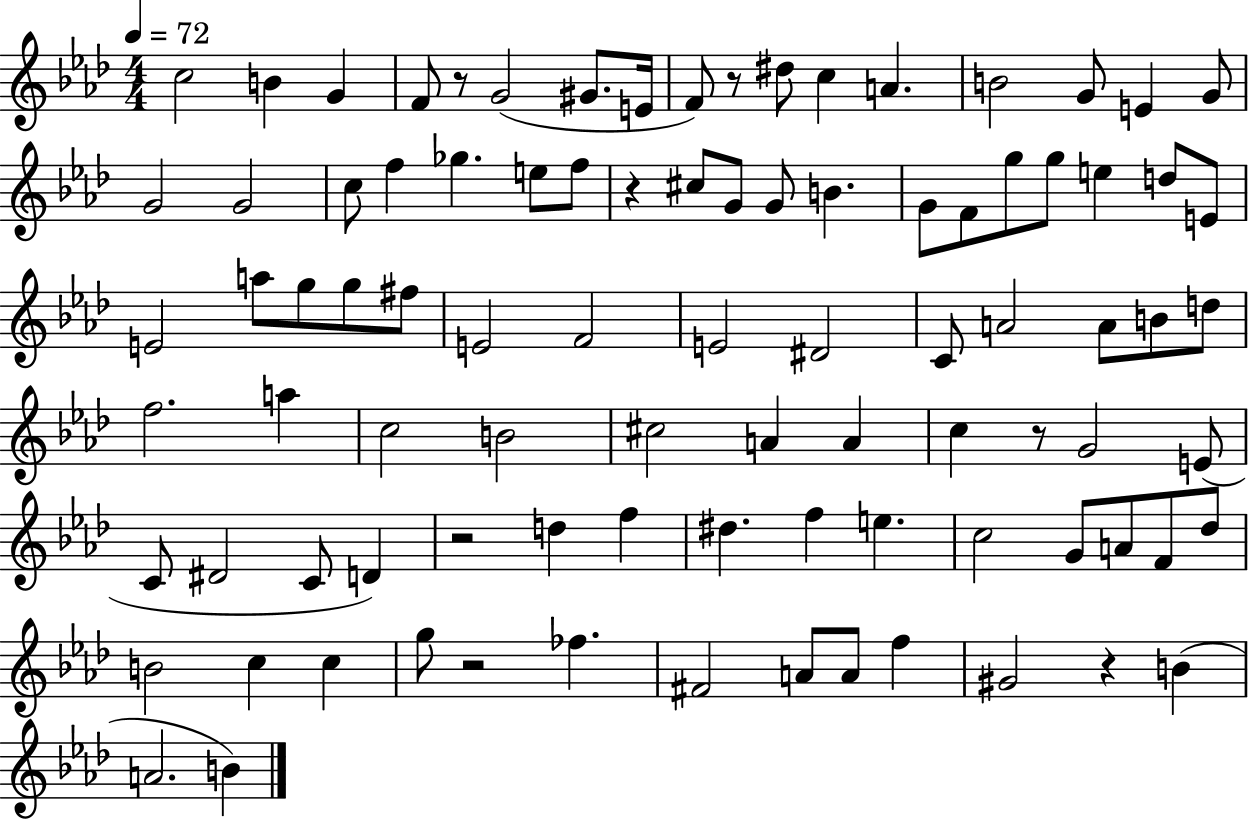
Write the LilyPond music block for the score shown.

{
  \clef treble
  \numericTimeSignature
  \time 4/4
  \key aes \major
  \tempo 4 = 72
  c''2 b'4 g'4 | f'8 r8 g'2( gis'8. e'16 | f'8) r8 dis''8 c''4 a'4. | b'2 g'8 e'4 g'8 | \break g'2 g'2 | c''8 f''4 ges''4. e''8 f''8 | r4 cis''8 g'8 g'8 b'4. | g'8 f'8 g''8 g''8 e''4 d''8 e'8 | \break e'2 a''8 g''8 g''8 fis''8 | e'2 f'2 | e'2 dis'2 | c'8 a'2 a'8 b'8 d''8 | \break f''2. a''4 | c''2 b'2 | cis''2 a'4 a'4 | c''4 r8 g'2 e'8( | \break c'8 dis'2 c'8 d'4) | r2 d''4 f''4 | dis''4. f''4 e''4. | c''2 g'8 a'8 f'8 des''8 | \break b'2 c''4 c''4 | g''8 r2 fes''4. | fis'2 a'8 a'8 f''4 | gis'2 r4 b'4( | \break a'2. b'4) | \bar "|."
}